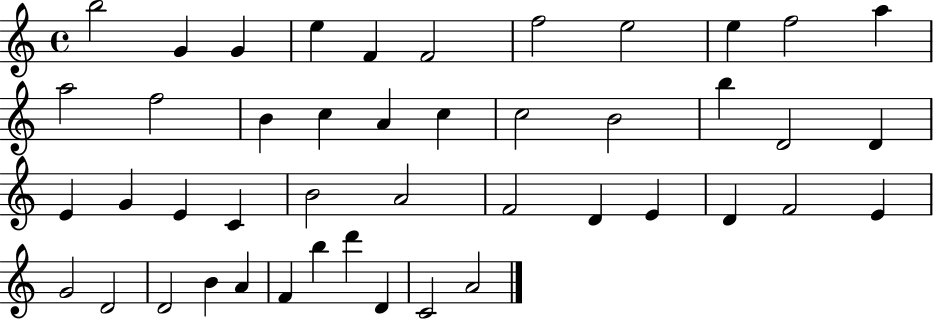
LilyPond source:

{
  \clef treble
  \time 4/4
  \defaultTimeSignature
  \key c \major
  b''2 g'4 g'4 | e''4 f'4 f'2 | f''2 e''2 | e''4 f''2 a''4 | \break a''2 f''2 | b'4 c''4 a'4 c''4 | c''2 b'2 | b''4 d'2 d'4 | \break e'4 g'4 e'4 c'4 | b'2 a'2 | f'2 d'4 e'4 | d'4 f'2 e'4 | \break g'2 d'2 | d'2 b'4 a'4 | f'4 b''4 d'''4 d'4 | c'2 a'2 | \break \bar "|."
}